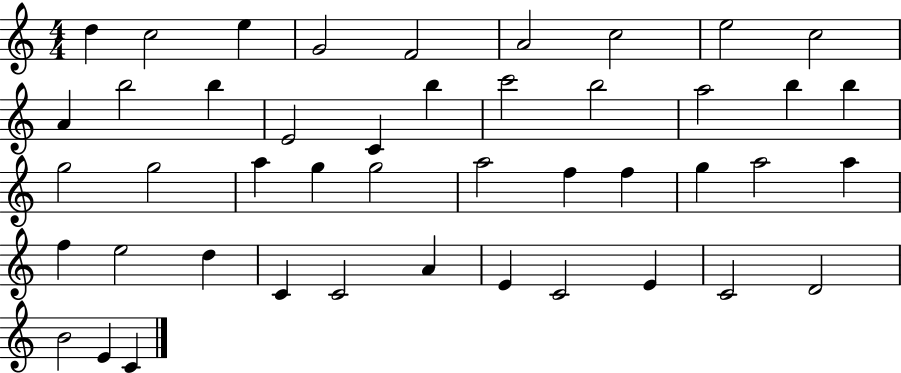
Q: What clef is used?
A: treble